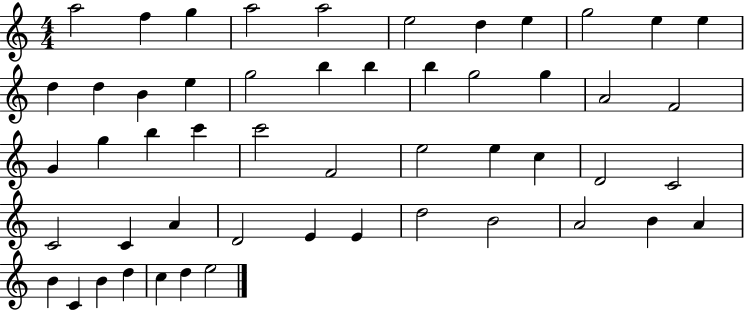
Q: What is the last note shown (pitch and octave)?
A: E5